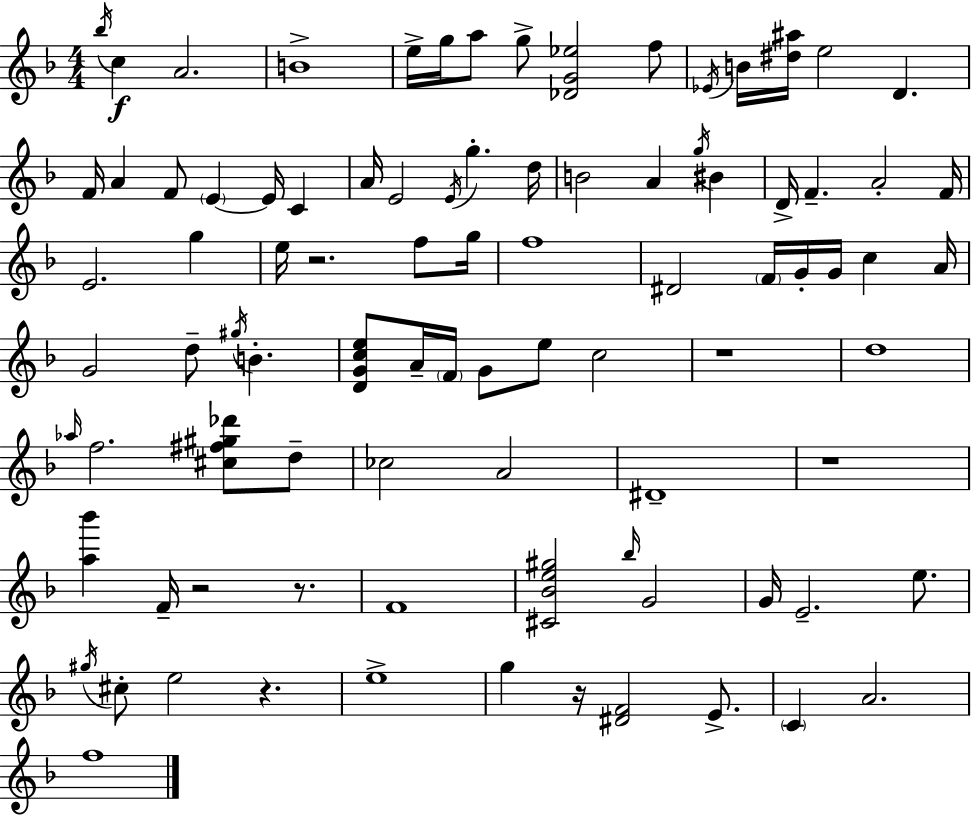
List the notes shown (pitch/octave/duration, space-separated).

{Bb5/s} C5/q A4/h. B4/w E5/s G5/s A5/e G5/e [Db4,G4,Eb5]/h F5/e {Eb4/s} B4/s [D#5,A#5]/s E5/h D4/q. F4/s A4/q F4/e E4/q E4/s C4/q A4/s E4/h {E4/s} G5/q. D5/s B4/h A4/q {G5/s} B#4/q D4/s F4/q. A4/h F4/s E4/h. G5/q E5/s R/h. F5/e G5/s F5/w D#4/h F4/s G4/s G4/s C5/q A4/s G4/h D5/e {G#5/s} B4/q. [D4,G4,C5,E5]/e A4/s F4/s G4/e E5/e C5/h R/w D5/w {Ab5/s} F5/h. [C#5,F#5,G#5,Db6]/e D5/e Cb5/h A4/h D#4/w R/w [A5,Bb6]/q F4/s R/h R/e. F4/w [C#4,Bb4,E5,G#5]/h {Bb5/s} G4/h G4/s E4/h. E5/e. {G#5/s} C#5/e E5/h R/q. E5/w G5/q R/s [D#4,F4]/h E4/e. C4/q A4/h. F5/w